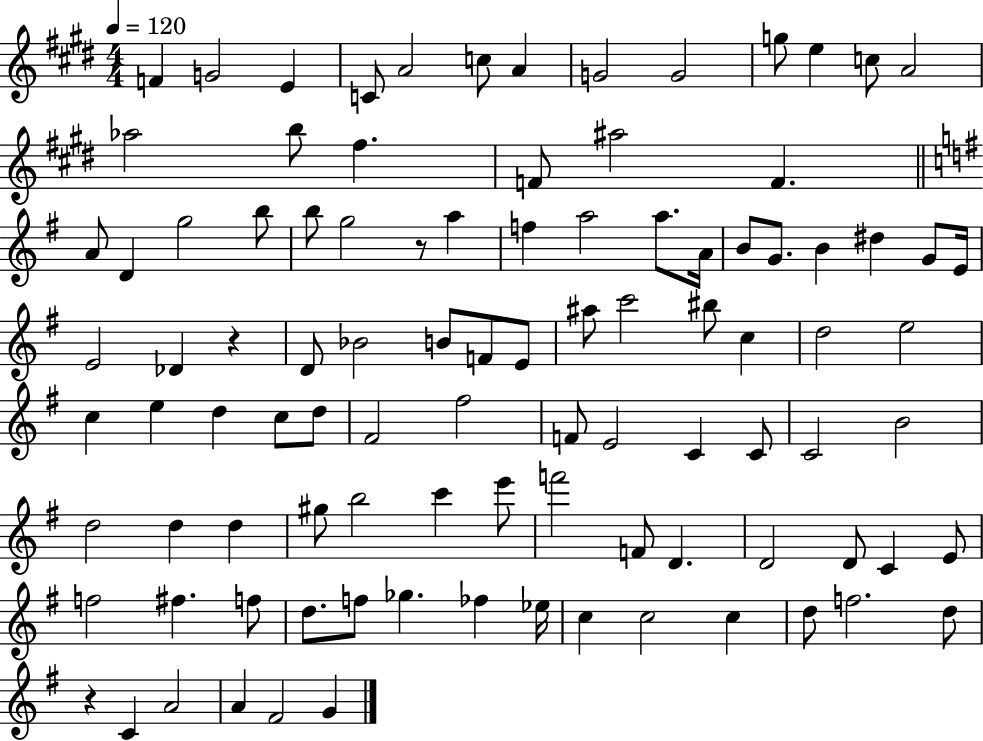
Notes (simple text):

F4/q G4/h E4/q C4/e A4/h C5/e A4/q G4/h G4/h G5/e E5/q C5/e A4/h Ab5/h B5/e F#5/q. F4/e A#5/h F4/q. A4/e D4/q G5/h B5/e B5/e G5/h R/e A5/q F5/q A5/h A5/e. A4/s B4/e G4/e. B4/q D#5/q G4/e E4/s E4/h Db4/q R/q D4/e Bb4/h B4/e F4/e E4/e A#5/e C6/h B#5/e C5/q D5/h E5/h C5/q E5/q D5/q C5/e D5/e F#4/h F#5/h F4/e E4/h C4/q C4/e C4/h B4/h D5/h D5/q D5/q G#5/e B5/h C6/q E6/e F6/h F4/e D4/q. D4/h D4/e C4/q E4/e F5/h F#5/q. F5/e D5/e. F5/e Gb5/q. Fb5/q Eb5/s C5/q C5/h C5/q D5/e F5/h. D5/e R/q C4/q A4/h A4/q F#4/h G4/q